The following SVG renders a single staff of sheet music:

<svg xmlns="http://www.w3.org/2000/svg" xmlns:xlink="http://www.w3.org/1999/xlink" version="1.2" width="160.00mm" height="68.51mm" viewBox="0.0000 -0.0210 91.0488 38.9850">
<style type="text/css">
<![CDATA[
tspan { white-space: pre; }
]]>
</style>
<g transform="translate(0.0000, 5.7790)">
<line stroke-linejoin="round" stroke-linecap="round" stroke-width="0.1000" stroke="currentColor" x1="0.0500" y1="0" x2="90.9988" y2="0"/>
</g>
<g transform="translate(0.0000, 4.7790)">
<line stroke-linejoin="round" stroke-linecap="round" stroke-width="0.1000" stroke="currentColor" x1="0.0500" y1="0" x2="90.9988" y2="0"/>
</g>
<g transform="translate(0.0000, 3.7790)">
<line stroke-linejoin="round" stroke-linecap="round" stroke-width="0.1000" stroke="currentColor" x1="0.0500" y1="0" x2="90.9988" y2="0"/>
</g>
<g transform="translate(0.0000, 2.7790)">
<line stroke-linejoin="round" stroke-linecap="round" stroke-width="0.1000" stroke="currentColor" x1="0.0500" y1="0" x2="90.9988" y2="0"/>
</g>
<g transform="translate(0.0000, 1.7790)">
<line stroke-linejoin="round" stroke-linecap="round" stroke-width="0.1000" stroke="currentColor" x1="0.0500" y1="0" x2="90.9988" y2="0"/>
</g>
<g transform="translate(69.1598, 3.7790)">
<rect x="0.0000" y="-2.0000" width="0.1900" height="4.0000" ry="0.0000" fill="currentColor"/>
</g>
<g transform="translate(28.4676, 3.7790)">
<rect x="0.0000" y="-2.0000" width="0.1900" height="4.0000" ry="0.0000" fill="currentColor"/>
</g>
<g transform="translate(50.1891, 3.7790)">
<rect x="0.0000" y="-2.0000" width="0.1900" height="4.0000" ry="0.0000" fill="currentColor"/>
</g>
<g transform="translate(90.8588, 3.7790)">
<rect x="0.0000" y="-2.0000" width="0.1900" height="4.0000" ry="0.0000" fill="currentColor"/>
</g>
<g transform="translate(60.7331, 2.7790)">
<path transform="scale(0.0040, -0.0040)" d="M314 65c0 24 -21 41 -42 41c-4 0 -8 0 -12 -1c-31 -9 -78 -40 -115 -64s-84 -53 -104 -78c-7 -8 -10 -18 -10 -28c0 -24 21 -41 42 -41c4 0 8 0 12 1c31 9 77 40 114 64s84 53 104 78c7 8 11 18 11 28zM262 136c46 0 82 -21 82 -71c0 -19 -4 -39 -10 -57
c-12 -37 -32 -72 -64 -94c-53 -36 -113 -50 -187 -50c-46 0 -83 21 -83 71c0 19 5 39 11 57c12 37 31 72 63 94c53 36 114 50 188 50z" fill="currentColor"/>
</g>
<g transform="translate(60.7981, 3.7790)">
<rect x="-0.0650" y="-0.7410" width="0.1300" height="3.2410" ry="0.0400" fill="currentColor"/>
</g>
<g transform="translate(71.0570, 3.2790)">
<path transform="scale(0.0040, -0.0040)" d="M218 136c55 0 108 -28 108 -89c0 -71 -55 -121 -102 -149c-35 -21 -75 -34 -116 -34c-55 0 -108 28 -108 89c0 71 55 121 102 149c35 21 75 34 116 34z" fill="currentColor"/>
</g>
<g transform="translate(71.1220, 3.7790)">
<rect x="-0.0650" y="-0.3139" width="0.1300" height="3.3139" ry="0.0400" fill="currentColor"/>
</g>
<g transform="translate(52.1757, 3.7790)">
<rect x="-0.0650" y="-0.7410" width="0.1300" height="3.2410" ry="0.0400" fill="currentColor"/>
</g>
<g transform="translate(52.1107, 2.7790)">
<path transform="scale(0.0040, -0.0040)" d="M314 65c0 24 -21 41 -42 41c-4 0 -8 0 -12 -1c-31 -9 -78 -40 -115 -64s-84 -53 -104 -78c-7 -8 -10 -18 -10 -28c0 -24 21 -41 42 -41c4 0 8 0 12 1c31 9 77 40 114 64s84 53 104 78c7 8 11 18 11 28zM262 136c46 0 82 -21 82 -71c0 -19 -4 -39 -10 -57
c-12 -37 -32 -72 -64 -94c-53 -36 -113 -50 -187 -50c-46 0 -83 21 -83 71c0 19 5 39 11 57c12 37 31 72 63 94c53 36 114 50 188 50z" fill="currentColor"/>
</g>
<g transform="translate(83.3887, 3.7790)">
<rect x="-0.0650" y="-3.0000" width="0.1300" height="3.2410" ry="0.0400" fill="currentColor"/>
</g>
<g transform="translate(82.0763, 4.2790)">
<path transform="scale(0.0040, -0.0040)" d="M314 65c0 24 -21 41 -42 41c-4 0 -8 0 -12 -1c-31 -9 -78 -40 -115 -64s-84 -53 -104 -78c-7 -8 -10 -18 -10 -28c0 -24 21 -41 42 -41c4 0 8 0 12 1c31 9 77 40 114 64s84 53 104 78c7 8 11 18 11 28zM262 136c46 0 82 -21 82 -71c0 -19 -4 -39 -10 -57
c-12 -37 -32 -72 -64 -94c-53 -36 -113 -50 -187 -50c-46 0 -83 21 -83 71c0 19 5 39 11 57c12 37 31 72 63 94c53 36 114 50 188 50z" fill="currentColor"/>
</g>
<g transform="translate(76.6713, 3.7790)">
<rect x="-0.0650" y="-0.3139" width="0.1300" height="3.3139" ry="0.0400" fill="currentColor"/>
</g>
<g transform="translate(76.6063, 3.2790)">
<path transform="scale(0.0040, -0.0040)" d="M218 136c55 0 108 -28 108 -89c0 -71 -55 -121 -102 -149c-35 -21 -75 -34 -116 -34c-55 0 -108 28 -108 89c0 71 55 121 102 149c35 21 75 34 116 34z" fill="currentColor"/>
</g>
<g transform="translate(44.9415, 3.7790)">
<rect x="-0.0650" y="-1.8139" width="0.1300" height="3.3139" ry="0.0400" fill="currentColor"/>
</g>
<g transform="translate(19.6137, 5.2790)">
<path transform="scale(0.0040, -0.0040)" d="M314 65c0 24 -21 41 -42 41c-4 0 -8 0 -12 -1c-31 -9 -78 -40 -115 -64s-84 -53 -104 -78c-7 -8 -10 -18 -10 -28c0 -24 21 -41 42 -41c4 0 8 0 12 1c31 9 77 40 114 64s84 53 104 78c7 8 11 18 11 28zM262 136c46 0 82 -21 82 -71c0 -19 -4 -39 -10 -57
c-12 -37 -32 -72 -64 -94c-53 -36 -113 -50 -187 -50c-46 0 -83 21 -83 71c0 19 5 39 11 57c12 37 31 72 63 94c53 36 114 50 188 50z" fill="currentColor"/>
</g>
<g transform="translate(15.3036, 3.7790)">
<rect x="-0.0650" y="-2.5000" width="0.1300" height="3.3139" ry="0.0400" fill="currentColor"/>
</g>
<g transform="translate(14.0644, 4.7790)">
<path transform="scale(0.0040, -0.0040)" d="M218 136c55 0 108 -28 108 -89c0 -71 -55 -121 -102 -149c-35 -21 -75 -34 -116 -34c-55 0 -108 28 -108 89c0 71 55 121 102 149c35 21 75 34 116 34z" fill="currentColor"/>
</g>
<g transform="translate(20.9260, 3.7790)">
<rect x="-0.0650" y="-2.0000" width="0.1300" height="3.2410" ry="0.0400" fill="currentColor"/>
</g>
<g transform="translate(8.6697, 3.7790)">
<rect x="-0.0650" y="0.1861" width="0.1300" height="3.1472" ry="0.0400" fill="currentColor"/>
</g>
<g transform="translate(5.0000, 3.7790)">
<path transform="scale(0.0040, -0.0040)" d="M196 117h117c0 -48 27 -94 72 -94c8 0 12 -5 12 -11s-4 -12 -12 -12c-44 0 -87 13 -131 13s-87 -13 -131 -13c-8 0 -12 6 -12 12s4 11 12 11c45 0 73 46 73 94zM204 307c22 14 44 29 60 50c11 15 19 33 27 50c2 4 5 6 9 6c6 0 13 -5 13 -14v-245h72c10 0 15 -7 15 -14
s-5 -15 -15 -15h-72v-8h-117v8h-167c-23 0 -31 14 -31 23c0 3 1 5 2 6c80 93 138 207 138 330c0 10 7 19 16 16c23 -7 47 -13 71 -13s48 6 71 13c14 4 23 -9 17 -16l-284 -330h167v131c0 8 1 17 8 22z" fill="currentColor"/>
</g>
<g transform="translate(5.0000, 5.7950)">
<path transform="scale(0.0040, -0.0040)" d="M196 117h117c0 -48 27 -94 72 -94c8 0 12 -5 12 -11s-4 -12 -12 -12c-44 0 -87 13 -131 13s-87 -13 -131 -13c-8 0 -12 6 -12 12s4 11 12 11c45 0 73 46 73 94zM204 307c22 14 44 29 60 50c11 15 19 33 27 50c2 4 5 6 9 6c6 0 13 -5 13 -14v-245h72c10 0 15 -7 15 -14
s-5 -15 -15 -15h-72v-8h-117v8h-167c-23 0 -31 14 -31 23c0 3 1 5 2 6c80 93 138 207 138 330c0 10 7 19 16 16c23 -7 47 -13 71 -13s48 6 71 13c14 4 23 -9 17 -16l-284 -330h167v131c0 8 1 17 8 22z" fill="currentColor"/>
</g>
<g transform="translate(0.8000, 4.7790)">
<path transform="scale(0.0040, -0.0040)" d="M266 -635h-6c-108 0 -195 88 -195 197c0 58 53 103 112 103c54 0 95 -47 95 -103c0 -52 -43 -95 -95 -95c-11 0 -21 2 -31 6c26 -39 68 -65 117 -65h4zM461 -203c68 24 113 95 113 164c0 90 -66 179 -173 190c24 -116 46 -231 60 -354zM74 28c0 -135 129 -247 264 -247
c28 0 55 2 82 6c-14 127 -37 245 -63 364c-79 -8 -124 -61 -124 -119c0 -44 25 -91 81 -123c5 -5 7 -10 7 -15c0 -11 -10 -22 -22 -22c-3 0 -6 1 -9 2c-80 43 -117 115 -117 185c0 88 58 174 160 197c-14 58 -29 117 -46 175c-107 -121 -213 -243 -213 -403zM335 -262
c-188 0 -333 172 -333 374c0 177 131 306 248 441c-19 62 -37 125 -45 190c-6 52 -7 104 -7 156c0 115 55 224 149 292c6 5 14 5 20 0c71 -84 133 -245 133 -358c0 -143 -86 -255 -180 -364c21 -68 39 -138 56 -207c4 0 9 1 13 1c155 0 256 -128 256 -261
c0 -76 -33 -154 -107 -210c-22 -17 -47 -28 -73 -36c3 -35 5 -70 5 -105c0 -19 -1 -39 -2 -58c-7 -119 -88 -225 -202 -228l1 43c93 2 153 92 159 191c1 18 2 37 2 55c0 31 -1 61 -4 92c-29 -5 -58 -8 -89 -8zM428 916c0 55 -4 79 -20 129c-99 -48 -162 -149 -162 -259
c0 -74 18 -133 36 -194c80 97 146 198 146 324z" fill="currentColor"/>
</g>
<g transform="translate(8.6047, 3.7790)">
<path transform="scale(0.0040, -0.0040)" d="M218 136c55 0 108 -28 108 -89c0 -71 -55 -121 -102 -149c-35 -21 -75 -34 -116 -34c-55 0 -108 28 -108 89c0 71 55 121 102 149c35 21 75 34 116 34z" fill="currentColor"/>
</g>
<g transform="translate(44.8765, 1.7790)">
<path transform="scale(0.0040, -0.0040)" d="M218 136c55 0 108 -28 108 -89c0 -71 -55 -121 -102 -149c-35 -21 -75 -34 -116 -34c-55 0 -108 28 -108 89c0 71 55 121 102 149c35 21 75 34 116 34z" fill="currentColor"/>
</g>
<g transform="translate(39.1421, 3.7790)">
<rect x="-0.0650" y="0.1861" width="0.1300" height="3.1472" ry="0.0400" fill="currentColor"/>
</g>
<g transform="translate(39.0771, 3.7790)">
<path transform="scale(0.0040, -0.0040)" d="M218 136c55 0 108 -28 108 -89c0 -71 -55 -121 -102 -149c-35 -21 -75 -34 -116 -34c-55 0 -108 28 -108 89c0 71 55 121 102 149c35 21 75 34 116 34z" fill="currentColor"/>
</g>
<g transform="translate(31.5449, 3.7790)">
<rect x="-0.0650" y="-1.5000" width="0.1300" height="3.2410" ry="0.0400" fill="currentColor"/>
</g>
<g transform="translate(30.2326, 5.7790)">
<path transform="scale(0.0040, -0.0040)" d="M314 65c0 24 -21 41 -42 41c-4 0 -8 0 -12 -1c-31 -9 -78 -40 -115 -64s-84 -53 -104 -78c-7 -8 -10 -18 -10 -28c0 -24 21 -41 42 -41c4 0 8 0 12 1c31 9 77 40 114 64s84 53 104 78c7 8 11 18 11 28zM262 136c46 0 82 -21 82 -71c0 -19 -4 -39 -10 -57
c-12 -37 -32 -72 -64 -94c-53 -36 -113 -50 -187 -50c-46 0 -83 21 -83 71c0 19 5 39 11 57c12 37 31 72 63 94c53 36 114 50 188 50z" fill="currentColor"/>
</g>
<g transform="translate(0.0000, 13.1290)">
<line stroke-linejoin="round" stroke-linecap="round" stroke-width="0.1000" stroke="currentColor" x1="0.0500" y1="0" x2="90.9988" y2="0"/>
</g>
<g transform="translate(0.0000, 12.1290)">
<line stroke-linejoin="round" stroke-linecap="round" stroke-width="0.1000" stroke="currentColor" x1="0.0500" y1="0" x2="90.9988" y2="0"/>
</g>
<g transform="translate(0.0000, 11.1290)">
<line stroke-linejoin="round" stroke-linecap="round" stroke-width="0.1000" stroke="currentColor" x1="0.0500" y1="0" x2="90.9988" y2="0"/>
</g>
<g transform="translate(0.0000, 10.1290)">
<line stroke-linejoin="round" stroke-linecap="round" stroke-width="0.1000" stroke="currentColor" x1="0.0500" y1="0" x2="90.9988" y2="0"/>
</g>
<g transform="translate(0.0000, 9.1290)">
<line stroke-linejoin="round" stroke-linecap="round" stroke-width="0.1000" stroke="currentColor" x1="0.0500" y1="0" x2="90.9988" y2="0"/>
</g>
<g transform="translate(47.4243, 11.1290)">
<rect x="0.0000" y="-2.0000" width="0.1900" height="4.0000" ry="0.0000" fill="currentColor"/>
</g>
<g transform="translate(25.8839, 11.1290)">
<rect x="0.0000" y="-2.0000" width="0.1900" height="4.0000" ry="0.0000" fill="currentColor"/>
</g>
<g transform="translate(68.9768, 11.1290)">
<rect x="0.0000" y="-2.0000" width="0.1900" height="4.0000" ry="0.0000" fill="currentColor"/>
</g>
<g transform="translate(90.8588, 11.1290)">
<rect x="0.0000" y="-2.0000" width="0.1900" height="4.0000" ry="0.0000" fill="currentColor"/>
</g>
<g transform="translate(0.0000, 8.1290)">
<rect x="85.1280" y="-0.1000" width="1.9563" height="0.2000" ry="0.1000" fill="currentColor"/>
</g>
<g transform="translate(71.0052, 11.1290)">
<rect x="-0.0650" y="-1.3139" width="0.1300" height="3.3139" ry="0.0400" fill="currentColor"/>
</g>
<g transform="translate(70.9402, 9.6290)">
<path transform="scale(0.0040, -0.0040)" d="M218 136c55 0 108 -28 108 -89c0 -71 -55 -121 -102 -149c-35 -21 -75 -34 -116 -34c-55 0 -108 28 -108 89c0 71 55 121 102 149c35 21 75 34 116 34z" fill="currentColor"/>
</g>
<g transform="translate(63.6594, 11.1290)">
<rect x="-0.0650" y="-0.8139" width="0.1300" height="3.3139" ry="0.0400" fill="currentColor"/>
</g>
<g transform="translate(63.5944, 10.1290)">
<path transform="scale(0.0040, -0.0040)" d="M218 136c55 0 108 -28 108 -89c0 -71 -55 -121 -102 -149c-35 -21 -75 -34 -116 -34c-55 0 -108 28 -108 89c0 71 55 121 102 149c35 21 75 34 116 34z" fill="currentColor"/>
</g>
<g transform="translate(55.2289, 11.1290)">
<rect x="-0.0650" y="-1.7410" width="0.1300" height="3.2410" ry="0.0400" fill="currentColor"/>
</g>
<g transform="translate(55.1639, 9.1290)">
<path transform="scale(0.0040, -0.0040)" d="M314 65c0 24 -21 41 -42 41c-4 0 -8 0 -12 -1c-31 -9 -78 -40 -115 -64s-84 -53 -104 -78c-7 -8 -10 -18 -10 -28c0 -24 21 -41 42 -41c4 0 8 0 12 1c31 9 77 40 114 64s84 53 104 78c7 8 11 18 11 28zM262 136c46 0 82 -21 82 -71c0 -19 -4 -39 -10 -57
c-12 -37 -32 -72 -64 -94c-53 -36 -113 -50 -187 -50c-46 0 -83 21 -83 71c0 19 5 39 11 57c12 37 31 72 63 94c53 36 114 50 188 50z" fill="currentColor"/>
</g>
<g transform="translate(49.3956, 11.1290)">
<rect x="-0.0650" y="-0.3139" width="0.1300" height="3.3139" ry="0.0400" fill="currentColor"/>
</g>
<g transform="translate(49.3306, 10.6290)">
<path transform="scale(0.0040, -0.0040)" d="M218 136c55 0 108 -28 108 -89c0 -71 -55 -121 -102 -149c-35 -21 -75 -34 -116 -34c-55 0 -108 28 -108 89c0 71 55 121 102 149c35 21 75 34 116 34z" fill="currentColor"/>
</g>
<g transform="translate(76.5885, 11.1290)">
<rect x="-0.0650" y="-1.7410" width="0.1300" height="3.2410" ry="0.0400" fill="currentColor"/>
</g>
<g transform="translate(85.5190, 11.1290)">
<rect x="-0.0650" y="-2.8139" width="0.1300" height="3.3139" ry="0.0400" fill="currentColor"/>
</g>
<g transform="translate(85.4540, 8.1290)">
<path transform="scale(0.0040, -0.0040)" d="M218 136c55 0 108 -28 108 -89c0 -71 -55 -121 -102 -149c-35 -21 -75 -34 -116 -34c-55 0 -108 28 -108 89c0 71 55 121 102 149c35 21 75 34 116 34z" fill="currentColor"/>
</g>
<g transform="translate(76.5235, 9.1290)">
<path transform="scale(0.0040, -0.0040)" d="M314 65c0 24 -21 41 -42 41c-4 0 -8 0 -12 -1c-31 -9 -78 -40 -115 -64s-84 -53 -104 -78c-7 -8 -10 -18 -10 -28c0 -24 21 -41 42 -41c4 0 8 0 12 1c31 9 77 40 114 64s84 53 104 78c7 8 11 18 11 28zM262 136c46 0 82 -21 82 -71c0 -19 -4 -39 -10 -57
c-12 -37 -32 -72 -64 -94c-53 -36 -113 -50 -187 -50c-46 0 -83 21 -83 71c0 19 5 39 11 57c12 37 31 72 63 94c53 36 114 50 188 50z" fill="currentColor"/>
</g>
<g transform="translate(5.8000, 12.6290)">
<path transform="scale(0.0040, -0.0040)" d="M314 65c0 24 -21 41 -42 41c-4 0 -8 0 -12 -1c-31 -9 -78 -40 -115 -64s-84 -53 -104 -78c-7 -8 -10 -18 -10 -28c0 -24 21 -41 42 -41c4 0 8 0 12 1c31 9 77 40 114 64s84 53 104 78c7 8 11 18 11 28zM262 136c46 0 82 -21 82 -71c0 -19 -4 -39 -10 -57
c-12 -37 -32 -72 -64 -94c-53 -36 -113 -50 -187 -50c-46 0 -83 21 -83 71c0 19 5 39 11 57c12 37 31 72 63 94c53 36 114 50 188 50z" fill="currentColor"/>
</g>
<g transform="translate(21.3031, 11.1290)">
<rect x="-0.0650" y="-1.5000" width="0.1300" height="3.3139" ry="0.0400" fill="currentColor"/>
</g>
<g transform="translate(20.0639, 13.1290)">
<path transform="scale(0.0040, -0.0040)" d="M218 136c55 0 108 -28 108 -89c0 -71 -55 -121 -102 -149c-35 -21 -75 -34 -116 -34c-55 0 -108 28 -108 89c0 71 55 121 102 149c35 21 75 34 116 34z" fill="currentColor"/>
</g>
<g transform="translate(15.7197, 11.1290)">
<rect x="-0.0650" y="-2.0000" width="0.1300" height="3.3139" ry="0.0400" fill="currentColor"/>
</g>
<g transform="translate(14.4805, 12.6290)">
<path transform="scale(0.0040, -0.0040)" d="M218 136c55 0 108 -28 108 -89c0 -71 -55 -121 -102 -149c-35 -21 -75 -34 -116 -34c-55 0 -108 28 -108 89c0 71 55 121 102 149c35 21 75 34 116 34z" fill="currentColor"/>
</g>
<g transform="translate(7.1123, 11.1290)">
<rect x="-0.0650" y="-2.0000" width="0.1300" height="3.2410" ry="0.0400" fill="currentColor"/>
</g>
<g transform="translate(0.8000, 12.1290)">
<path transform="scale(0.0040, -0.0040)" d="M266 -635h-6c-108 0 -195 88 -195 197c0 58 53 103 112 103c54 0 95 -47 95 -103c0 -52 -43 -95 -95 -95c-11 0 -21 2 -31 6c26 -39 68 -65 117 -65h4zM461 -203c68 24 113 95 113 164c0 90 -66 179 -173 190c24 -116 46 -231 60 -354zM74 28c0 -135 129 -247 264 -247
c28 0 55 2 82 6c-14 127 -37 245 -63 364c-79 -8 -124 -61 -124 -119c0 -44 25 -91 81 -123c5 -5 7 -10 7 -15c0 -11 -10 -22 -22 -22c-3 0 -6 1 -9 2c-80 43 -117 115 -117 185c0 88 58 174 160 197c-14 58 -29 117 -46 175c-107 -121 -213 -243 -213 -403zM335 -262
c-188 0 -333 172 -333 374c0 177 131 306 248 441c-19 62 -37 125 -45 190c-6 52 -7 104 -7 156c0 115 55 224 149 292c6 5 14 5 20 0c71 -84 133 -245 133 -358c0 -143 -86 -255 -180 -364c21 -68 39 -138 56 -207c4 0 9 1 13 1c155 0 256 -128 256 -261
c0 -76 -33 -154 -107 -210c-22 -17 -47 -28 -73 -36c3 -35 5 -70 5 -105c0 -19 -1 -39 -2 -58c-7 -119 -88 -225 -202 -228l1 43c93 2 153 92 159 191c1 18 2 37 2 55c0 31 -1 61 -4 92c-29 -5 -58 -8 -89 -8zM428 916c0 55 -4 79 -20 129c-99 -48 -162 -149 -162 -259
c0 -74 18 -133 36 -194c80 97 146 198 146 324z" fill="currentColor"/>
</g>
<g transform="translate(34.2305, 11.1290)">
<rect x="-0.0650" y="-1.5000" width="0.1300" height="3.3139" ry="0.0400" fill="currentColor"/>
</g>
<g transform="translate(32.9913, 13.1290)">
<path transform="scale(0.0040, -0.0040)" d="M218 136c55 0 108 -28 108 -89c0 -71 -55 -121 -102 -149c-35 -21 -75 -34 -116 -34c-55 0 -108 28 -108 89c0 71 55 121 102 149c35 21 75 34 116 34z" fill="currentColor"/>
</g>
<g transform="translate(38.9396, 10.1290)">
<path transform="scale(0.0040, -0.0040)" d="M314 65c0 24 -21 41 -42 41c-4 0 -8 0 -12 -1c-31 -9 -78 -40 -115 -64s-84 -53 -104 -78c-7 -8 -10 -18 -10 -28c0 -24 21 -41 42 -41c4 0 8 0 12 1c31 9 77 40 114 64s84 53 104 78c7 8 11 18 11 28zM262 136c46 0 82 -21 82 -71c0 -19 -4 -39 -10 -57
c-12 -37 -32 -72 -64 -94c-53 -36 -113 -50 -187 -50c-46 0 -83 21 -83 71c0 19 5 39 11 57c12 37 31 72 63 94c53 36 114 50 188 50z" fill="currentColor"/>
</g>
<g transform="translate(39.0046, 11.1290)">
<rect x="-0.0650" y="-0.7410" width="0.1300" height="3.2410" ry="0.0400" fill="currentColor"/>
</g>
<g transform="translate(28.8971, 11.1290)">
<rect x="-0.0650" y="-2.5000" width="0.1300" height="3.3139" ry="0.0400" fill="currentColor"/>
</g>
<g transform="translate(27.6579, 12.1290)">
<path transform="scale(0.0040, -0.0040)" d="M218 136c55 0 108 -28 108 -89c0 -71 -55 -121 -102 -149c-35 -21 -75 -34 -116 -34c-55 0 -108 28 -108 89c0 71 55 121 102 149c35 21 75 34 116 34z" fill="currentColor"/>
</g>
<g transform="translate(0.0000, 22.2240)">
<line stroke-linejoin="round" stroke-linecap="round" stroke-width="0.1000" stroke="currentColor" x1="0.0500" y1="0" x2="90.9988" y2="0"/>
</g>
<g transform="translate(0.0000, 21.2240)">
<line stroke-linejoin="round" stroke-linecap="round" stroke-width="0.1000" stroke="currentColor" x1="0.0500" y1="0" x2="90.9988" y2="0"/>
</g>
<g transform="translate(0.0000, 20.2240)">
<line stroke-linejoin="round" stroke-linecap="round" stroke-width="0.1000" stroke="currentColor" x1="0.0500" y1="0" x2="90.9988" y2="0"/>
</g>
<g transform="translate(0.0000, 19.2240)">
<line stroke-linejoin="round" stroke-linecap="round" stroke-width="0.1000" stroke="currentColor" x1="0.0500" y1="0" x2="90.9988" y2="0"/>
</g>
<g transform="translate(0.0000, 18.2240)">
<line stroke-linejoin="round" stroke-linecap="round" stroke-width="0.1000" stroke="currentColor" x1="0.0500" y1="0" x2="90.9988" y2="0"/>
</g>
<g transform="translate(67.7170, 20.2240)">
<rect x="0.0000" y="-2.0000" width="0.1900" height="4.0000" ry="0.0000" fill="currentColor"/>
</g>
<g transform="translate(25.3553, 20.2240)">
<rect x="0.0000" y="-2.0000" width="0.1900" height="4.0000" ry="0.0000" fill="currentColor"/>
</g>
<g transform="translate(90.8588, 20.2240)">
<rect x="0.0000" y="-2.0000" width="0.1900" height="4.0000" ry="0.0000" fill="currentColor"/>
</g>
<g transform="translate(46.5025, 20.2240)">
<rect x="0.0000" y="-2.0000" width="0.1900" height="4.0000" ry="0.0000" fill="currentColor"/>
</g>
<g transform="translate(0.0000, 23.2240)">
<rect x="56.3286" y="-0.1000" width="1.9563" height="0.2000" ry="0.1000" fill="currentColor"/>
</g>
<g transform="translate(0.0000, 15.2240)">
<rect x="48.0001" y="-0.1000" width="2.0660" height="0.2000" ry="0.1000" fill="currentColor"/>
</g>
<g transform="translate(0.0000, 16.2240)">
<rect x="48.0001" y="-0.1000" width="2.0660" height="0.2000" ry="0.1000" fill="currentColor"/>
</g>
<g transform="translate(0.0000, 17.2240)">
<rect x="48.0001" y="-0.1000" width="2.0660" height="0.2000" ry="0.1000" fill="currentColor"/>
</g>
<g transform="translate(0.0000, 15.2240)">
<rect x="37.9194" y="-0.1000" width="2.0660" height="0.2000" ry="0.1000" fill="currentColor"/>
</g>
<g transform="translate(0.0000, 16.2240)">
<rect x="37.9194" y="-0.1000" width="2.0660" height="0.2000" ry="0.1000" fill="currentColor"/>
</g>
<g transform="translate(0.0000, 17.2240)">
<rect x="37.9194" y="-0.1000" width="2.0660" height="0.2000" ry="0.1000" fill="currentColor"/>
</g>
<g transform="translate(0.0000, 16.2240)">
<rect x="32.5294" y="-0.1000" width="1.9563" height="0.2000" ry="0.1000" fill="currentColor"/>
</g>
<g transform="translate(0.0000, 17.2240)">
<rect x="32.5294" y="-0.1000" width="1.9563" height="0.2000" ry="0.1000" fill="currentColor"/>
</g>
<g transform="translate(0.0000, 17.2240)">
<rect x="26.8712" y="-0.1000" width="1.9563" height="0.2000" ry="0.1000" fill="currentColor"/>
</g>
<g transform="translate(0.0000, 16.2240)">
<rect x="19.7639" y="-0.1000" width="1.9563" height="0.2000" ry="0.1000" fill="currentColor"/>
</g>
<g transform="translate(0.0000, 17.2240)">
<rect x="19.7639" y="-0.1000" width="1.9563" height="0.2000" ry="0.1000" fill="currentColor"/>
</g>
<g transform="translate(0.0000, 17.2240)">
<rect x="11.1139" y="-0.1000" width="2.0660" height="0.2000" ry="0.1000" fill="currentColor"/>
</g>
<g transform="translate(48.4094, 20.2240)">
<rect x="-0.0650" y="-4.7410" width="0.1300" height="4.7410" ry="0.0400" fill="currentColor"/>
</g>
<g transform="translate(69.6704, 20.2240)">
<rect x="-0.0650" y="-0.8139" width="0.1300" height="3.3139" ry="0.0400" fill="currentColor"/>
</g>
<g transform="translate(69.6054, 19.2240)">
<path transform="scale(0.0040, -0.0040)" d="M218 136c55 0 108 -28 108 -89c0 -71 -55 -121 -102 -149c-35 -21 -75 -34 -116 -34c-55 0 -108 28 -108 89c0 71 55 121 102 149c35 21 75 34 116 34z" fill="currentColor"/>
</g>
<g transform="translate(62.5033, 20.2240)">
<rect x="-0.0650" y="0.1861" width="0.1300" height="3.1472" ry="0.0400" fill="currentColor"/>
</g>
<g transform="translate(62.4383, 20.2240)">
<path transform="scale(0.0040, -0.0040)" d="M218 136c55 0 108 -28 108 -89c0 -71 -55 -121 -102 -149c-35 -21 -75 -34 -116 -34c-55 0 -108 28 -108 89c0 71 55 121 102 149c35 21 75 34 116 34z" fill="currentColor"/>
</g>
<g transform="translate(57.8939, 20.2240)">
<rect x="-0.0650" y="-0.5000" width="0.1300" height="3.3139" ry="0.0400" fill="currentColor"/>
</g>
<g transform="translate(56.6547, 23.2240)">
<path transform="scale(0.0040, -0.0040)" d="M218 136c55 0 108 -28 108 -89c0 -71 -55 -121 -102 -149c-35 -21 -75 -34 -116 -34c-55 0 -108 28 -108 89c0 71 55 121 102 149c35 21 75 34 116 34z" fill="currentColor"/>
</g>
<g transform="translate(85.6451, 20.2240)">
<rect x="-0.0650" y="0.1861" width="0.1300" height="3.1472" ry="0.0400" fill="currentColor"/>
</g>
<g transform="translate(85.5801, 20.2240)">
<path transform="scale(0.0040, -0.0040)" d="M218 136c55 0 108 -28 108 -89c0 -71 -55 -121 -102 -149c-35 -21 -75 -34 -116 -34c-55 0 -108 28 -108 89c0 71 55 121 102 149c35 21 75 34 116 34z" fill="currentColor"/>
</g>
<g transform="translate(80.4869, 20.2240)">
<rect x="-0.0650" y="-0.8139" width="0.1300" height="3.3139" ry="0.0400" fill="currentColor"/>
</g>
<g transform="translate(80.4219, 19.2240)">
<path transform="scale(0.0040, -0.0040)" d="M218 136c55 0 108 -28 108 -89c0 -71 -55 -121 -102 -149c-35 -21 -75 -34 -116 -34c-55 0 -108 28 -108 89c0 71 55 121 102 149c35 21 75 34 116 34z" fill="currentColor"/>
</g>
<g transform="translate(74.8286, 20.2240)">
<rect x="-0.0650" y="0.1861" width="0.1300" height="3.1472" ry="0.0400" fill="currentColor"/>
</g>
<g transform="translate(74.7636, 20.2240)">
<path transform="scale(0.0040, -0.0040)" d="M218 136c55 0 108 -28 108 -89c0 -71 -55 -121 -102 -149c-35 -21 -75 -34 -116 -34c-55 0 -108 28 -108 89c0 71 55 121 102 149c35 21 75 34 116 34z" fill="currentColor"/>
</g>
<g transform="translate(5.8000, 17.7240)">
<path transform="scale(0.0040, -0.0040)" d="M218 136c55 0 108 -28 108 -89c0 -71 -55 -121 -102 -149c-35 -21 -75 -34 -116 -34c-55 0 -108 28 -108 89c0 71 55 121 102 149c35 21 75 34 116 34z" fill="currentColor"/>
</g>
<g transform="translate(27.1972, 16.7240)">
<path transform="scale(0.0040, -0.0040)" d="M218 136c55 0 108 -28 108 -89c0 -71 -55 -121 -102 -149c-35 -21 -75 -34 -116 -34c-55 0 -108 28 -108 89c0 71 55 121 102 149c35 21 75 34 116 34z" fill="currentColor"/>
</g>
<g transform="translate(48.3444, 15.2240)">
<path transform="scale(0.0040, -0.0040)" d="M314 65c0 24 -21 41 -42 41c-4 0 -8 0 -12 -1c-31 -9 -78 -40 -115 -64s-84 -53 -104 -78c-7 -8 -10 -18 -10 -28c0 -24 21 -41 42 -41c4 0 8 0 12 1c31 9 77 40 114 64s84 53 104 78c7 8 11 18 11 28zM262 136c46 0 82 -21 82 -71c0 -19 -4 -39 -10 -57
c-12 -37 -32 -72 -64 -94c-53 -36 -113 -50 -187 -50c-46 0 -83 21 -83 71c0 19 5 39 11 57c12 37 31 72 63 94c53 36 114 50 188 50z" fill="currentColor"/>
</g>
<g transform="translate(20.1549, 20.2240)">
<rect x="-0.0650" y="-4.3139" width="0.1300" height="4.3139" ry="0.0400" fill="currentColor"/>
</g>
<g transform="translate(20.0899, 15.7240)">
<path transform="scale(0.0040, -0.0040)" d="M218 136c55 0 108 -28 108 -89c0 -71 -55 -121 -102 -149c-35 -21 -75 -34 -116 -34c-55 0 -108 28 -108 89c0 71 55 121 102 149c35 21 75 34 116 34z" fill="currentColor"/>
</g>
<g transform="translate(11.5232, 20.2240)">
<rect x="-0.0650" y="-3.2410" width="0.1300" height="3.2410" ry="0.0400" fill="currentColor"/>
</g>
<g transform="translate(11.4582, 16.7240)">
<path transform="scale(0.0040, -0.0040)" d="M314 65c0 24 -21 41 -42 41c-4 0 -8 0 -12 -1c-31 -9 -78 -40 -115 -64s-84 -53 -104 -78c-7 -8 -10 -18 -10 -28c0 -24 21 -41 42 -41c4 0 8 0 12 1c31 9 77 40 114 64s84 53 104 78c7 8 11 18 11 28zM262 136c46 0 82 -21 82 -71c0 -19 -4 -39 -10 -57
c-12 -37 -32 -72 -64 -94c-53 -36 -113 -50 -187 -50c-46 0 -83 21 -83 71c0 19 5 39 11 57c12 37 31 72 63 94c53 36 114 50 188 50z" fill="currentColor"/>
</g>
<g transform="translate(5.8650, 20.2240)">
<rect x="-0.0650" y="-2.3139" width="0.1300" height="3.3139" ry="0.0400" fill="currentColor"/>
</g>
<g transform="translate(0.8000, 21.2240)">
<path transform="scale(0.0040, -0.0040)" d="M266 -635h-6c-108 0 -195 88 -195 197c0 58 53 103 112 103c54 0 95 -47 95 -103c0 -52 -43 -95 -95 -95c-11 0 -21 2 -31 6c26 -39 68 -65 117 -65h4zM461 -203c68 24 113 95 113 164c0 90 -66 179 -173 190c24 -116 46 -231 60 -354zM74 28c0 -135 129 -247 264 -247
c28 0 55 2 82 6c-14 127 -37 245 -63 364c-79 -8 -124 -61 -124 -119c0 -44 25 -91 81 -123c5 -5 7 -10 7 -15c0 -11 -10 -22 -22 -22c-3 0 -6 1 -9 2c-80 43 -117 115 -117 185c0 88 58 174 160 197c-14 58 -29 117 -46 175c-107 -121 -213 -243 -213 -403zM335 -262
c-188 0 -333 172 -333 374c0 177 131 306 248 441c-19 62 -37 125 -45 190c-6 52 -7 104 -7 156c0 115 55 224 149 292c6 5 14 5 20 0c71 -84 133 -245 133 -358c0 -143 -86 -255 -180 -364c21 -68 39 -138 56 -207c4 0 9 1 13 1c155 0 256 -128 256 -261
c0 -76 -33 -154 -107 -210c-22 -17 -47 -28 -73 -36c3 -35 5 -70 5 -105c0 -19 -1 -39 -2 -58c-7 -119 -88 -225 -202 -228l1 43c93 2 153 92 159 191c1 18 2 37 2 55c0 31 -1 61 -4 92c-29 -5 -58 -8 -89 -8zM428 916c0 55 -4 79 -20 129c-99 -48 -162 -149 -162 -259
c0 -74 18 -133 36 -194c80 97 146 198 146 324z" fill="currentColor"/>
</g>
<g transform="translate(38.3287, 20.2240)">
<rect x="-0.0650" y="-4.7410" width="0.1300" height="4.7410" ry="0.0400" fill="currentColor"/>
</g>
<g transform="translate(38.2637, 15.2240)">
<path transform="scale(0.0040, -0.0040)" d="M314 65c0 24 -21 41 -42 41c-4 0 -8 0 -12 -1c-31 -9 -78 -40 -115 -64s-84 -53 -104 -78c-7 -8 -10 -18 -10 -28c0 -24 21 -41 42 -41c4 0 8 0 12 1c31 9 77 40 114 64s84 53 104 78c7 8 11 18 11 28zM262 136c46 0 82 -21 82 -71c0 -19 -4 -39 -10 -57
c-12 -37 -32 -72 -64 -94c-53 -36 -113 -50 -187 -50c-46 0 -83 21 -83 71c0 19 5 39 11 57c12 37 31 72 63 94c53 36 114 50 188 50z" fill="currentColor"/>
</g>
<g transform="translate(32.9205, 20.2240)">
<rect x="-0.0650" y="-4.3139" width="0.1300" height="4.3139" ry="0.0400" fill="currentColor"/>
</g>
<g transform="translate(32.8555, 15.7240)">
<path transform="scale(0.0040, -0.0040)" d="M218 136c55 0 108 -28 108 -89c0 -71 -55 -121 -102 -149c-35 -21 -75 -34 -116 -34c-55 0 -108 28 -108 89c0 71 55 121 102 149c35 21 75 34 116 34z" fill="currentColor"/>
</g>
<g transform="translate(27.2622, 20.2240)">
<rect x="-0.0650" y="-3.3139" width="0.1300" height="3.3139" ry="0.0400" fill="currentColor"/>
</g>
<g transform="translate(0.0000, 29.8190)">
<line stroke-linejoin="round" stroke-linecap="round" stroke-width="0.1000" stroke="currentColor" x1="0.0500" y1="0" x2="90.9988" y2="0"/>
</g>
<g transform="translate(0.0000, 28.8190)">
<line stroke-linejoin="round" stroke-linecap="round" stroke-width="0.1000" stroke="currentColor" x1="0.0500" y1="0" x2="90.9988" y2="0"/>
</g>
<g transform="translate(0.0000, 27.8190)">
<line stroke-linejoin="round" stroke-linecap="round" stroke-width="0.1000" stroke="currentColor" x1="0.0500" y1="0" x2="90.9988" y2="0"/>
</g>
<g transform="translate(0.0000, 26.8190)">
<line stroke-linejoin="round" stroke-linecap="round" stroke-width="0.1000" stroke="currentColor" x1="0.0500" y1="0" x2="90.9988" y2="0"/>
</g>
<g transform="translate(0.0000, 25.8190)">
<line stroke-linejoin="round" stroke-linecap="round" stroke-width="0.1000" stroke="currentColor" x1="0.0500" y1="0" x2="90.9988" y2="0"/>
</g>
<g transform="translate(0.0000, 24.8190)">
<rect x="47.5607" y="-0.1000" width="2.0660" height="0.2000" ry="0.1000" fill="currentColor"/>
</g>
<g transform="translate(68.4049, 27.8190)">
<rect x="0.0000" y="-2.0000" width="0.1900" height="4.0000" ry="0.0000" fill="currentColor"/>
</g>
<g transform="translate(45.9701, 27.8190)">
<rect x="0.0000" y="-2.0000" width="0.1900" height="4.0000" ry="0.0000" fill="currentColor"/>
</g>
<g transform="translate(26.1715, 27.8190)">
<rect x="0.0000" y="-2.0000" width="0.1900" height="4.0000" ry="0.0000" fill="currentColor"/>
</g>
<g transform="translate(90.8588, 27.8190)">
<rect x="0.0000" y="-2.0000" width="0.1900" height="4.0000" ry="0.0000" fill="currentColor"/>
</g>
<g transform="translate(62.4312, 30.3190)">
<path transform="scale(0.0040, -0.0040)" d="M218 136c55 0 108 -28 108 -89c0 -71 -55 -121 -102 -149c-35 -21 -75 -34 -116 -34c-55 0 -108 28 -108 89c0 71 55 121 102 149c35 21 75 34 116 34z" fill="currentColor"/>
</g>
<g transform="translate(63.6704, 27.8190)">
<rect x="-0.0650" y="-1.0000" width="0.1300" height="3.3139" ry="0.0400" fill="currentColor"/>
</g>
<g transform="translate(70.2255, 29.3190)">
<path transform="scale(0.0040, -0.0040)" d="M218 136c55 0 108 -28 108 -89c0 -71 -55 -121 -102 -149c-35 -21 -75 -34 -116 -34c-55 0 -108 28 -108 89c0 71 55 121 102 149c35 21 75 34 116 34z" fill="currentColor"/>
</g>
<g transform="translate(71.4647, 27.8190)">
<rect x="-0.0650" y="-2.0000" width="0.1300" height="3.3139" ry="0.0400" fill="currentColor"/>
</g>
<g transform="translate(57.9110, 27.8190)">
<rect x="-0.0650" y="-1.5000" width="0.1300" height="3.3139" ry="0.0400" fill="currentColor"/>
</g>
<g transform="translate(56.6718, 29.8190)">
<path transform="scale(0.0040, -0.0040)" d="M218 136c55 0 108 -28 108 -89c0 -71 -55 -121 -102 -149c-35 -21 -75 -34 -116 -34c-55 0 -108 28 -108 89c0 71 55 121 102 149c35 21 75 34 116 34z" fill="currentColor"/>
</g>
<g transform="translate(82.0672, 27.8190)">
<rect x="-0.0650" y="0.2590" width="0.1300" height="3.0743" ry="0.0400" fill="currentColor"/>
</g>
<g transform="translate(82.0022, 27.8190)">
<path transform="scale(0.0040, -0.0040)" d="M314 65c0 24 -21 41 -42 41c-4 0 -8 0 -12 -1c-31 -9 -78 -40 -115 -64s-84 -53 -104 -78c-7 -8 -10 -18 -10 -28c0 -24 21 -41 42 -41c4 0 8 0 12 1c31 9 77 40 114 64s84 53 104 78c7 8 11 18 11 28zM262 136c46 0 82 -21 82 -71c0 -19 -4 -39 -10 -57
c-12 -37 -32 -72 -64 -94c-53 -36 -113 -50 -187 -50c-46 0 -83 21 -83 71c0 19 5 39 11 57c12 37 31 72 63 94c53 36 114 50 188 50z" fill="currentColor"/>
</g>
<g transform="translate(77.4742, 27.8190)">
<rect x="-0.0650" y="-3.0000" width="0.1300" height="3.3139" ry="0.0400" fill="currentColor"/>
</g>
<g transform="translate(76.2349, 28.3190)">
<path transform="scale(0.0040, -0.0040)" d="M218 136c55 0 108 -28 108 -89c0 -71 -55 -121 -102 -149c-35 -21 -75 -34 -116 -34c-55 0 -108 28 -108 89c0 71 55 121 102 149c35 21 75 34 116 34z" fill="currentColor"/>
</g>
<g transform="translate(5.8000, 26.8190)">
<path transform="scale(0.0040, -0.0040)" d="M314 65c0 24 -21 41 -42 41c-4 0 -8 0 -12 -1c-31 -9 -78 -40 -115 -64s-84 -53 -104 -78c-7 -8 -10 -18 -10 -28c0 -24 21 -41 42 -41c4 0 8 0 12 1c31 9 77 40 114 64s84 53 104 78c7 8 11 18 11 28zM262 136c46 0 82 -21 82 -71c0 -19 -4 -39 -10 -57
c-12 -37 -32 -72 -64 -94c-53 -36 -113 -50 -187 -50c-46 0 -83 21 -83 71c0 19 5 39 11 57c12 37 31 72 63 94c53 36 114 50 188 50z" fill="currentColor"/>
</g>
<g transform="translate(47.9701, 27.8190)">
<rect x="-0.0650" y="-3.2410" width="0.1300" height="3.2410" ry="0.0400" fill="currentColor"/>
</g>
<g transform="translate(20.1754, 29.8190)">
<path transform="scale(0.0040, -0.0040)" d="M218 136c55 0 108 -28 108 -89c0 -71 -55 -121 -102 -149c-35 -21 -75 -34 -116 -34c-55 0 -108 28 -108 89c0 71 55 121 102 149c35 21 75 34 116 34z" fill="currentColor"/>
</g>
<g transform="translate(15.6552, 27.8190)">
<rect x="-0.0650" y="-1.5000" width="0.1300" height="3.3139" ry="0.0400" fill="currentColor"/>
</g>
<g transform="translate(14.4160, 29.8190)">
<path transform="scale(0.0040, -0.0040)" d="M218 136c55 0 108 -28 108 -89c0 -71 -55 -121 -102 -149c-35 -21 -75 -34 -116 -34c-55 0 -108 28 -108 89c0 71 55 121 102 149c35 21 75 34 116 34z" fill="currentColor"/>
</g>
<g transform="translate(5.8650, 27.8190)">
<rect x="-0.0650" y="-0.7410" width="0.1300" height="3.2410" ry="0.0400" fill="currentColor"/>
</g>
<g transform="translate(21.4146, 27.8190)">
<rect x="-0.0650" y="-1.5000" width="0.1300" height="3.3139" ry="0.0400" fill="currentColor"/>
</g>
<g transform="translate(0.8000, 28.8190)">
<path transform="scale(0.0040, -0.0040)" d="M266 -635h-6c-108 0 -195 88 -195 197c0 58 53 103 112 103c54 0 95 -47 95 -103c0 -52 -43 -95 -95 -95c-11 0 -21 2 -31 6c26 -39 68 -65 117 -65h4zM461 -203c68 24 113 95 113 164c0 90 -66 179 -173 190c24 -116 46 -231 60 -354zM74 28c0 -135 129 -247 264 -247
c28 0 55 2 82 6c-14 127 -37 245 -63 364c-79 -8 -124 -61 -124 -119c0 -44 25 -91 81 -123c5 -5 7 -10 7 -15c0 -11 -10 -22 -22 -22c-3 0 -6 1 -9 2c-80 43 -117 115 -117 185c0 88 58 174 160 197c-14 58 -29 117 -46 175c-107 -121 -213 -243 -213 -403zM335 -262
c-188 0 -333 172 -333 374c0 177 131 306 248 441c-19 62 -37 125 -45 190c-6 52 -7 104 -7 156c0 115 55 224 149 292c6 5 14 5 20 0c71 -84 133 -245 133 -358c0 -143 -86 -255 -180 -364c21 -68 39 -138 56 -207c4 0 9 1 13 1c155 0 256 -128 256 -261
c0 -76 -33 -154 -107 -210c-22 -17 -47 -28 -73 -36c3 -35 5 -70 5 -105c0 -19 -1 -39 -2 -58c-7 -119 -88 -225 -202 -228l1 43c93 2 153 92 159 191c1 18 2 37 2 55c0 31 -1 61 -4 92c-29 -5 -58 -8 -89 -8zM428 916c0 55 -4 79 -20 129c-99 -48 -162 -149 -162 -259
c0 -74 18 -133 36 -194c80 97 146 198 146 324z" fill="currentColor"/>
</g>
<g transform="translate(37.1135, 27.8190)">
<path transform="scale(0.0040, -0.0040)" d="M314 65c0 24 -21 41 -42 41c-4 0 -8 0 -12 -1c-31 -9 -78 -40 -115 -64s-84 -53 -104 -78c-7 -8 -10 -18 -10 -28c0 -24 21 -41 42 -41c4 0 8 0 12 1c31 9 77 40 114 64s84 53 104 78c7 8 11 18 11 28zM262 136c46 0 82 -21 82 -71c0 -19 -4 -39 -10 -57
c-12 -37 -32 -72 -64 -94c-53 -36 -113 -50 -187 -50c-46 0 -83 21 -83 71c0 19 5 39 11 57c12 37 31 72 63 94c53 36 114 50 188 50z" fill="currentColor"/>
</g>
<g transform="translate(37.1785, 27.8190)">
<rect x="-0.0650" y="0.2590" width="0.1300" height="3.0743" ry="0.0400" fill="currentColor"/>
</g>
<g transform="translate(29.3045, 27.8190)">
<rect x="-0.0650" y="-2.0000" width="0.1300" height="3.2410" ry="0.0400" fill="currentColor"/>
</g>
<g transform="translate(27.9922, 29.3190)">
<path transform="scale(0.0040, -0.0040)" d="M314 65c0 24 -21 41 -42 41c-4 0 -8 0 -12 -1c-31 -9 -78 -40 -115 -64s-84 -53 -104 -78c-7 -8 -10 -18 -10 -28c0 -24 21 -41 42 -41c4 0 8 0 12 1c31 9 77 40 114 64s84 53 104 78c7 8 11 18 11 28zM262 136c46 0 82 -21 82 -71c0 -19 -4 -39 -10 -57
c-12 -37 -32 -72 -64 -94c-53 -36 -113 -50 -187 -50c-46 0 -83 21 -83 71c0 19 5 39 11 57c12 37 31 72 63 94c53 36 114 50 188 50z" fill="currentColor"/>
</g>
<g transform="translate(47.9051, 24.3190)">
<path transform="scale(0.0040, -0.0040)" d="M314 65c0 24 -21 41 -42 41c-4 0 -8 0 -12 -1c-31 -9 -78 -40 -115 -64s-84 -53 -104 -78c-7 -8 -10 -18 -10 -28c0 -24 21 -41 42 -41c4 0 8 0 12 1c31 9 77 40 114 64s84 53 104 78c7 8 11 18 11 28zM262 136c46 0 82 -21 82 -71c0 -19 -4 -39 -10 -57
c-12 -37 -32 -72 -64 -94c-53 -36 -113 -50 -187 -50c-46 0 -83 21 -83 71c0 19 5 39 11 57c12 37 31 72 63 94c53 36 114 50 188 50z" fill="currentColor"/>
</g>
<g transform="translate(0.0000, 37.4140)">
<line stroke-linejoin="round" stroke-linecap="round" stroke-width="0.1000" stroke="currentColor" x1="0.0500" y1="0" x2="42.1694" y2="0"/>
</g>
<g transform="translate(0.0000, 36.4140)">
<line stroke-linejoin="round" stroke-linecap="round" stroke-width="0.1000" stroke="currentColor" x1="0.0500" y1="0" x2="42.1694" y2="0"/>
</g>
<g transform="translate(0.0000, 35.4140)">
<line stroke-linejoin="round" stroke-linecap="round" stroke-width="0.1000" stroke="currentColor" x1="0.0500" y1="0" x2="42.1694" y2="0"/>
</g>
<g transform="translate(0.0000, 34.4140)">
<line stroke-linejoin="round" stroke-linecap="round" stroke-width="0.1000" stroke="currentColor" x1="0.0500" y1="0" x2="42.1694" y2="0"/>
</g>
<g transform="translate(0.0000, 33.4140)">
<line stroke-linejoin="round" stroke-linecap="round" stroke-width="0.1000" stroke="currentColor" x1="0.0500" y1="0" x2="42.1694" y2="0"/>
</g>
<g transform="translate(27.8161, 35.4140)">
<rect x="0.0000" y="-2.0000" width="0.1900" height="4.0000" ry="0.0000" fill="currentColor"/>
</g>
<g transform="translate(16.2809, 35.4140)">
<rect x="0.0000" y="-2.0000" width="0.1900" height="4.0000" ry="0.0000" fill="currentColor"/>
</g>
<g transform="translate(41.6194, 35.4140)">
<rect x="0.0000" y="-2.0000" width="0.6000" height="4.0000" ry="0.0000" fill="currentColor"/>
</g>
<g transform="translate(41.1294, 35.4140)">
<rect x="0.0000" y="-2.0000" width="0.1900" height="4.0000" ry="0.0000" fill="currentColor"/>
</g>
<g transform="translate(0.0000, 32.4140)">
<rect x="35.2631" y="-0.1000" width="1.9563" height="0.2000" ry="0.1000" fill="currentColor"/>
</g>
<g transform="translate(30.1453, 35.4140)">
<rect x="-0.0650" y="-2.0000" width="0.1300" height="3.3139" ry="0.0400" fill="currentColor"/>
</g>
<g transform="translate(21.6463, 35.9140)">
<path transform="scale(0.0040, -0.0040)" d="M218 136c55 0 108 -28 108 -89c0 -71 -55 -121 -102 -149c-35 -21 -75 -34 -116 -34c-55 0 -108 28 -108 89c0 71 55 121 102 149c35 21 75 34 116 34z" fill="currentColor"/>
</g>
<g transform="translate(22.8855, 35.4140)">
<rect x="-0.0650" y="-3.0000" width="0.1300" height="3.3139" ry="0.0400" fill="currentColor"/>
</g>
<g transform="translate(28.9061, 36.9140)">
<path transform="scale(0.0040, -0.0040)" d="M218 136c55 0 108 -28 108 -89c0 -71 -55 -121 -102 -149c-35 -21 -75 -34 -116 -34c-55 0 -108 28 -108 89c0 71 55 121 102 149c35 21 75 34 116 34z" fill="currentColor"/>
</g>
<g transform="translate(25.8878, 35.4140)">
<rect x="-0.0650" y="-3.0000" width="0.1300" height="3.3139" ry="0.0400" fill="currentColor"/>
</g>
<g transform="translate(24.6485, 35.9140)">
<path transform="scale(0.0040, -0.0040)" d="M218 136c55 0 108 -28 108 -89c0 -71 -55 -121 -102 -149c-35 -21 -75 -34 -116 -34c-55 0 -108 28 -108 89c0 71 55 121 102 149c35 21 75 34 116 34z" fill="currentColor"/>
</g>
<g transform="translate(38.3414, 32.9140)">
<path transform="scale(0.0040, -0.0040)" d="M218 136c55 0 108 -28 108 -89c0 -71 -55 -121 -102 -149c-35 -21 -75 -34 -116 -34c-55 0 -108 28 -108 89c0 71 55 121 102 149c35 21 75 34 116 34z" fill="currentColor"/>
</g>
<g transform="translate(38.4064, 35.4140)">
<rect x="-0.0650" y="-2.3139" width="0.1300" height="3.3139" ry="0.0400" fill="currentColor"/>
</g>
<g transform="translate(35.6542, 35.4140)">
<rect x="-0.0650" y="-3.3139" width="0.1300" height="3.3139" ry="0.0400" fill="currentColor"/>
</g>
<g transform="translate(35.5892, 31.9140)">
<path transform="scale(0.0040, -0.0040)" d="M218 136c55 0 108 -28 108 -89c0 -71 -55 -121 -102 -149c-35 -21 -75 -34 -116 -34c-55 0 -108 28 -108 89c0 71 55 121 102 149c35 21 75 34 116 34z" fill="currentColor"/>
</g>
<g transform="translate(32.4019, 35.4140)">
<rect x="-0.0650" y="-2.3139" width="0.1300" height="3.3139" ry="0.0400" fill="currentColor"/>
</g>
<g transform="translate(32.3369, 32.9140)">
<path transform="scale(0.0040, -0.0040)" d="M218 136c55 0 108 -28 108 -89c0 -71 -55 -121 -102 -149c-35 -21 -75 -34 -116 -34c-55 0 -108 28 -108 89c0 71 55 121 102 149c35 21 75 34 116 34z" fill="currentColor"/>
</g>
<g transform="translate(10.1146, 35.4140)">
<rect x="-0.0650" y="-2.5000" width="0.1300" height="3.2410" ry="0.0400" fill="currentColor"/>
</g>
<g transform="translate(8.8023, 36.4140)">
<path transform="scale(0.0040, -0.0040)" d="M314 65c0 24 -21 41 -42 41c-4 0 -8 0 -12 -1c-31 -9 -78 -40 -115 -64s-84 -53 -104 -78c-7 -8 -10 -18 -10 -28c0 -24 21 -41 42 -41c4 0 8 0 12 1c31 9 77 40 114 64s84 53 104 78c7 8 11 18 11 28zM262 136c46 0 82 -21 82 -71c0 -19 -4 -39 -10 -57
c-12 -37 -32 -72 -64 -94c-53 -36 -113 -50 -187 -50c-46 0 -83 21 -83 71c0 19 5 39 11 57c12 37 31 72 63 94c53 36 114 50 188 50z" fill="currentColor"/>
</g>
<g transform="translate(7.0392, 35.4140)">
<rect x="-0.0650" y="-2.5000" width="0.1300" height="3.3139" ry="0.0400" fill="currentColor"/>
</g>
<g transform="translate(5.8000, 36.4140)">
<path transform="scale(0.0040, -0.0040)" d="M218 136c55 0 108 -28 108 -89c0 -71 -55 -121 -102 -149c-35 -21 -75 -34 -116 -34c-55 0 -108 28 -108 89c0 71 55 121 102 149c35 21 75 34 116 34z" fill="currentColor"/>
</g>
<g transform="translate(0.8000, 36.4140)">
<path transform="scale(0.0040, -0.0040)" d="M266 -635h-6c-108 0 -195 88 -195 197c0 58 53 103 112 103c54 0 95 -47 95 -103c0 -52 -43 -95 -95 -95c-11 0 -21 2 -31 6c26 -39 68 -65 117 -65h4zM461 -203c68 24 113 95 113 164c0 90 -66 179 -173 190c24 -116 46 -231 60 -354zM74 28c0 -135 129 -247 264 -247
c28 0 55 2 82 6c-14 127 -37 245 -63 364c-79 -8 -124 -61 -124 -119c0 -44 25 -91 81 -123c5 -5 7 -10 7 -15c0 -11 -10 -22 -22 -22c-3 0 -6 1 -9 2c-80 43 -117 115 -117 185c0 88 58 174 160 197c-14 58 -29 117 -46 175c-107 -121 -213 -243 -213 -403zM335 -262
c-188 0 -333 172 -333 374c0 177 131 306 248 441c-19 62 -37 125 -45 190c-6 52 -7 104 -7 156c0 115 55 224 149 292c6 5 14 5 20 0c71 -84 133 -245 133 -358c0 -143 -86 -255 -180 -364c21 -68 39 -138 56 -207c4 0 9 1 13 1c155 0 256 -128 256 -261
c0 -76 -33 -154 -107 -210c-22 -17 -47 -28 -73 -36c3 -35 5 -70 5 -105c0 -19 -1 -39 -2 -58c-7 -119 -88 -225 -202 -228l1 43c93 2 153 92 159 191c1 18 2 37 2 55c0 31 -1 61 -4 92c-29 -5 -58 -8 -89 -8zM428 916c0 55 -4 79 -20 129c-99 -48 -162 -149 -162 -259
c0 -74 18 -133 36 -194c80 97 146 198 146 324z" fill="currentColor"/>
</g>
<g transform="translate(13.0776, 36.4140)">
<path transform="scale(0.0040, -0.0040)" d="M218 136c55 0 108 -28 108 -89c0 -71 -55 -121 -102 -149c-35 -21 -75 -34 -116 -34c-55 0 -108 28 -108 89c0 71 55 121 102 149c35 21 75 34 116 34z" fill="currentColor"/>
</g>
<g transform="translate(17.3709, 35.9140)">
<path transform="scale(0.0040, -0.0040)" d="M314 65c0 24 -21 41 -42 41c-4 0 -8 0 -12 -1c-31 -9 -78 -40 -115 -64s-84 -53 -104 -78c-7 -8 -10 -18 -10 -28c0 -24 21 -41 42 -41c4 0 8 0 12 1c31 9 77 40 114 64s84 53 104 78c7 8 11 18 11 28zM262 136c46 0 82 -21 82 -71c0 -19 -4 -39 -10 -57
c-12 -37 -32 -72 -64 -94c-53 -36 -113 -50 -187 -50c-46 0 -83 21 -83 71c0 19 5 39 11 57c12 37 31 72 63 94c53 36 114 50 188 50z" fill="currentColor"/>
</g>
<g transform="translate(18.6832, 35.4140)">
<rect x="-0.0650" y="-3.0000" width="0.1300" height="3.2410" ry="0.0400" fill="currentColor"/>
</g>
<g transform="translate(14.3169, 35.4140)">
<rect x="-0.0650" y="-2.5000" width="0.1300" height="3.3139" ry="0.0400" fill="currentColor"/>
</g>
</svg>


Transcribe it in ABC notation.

X:1
T:
M:4/4
L:1/8
K:C
B2 G2 F4 | E4 B2 f2 | d4 d4 | c2 c2 A4 |
F4 F2 E2 | G2 E2 d4 | c2 f4 d2 | e2 f4 a2 |
g2 b4 d'2 | b2 d'2 e'4 | e'4 C2 B2 | d2 B2 d2 B2 |
d4 E2 E2 | F4 B4 | b4 E2 D2 | F2 A2 B4 |
G2 G4 G2 | A4 A2 A2 | F2 g2 b2 g2 |]